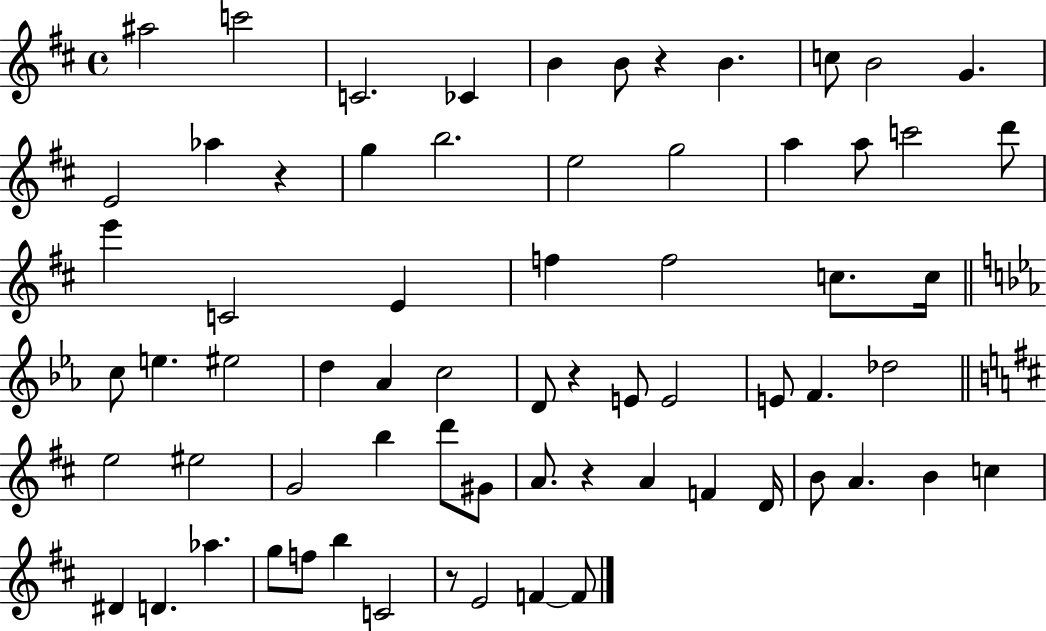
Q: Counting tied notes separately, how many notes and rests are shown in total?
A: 68